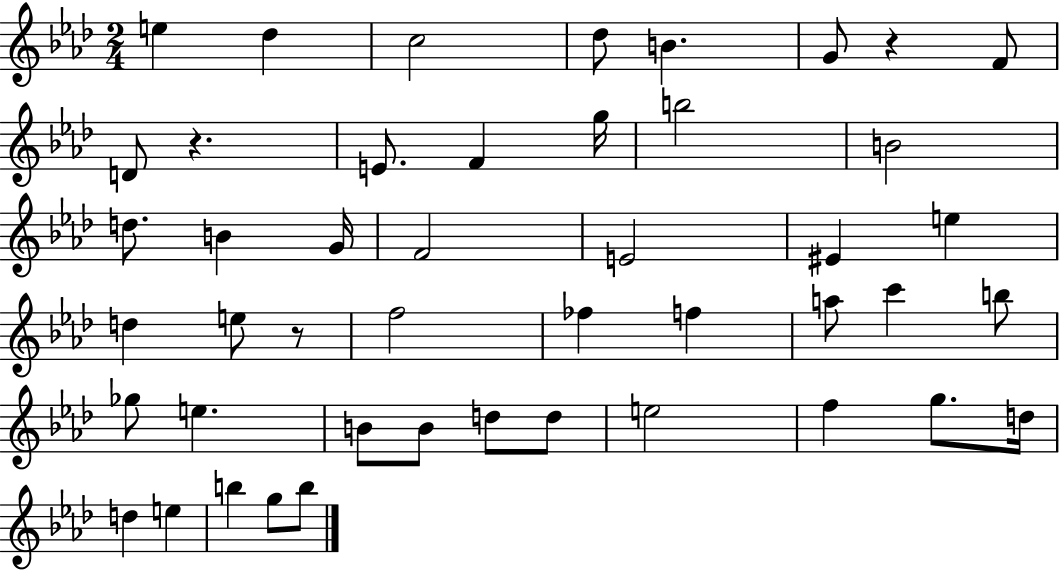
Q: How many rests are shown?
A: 3